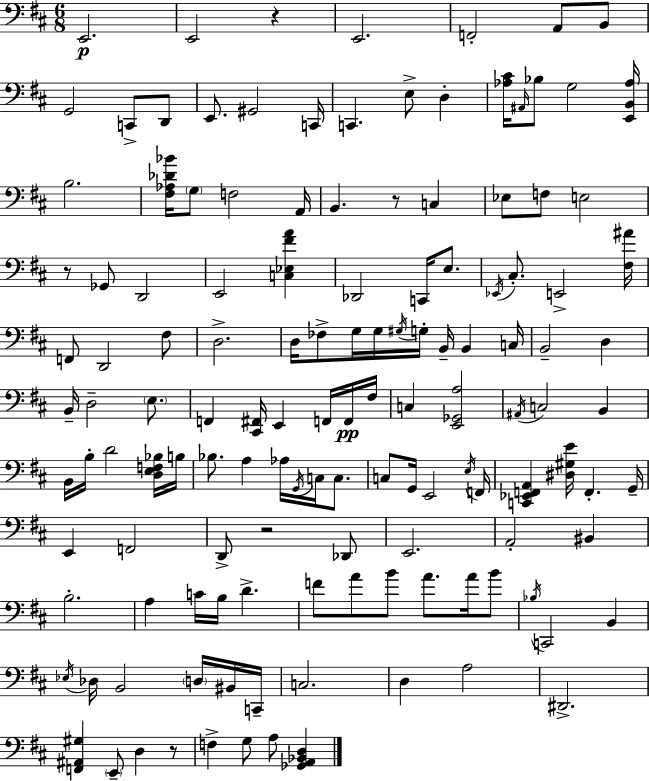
X:1
T:
M:6/8
L:1/8
K:D clef=bass
!p!E,,6 | E,,4 z2 | E,,6 | .=F,,4 A,, B,, |
G,,4 !accent!=C,, D,, | E,,3/2 ^G,,4 =C,,/2 | =C,,3 !accent!E, .D,2 | [_A,C]/2 {^A,,/2} _B, G,4 [E,,=B,,_A,]/2 |
B,6 | [F,_A,_D_B]/2 G, =F,4 =A,,/2 | B,,3 z =C,2 | _E, =F, =E,4 |
z _G,, D,,4 | E,,4 [=C,_E,FA]2 | _D,,4 =C,,/2 E,3/2 | {/_E,,/2} .C,3/2 !accent!=E,,4 [F,^A]/2 |
=F,, D,,4 ^F, | !accent!D,6 | D,/2 !accent!_F, G,/2 G,/2 {/^G,/2} .=G,/2 !tenuto!B,,/2 B,,2 =C,/2 | !tenuto!B,,4 D,2 |
!tenuto!B,,/2 !tenuto!D,4 E,3/2 | =F,,2 [C,,^F,,]/2 E,,2 =F,,/2 !pp!=F,,/2 ^F,/2 | =C,2 [E,,_G,,A,]4 | {/^A,,/2} =C,4 B,,2 |
B,,/2 .B,/2 D4 [D,E,=F,_B,]/2 =B,/2 | _B,3/2 A,2 _A,/2 {/G,,/2} =C,/2 =C,3/2 | =C, G,,/2 E,,4 {/E,/2} =F,,/2 | [=C,,_E,,=F,,A,,]2 [^D,^G,=E]/2 .=F,,3 !tenuto!=G,,/2 |
E,,2 =F,,4 | !accent!D,, z4 _D,, | E,,6 | .A,,4 ^B,,2 |
.B,6 | A,2 =C/2 B,/2 !accent!D3 | =F A B A3/2 A/2 B | {/_B,/2} =C,,4 =B,,2 |
{/_E,/2} _D,/2 B,,4 =D,/2 ^B,,/2 !tenuto!=C,,/2 | =C,6 | D,2 A,4 | !accent!^D,,6 |
[=F,,^A,,^G,]2 !tenuto!E,, D,2 z | !accent!=F,2 G, A, [_G,,A,,_B,,D,]2 |]